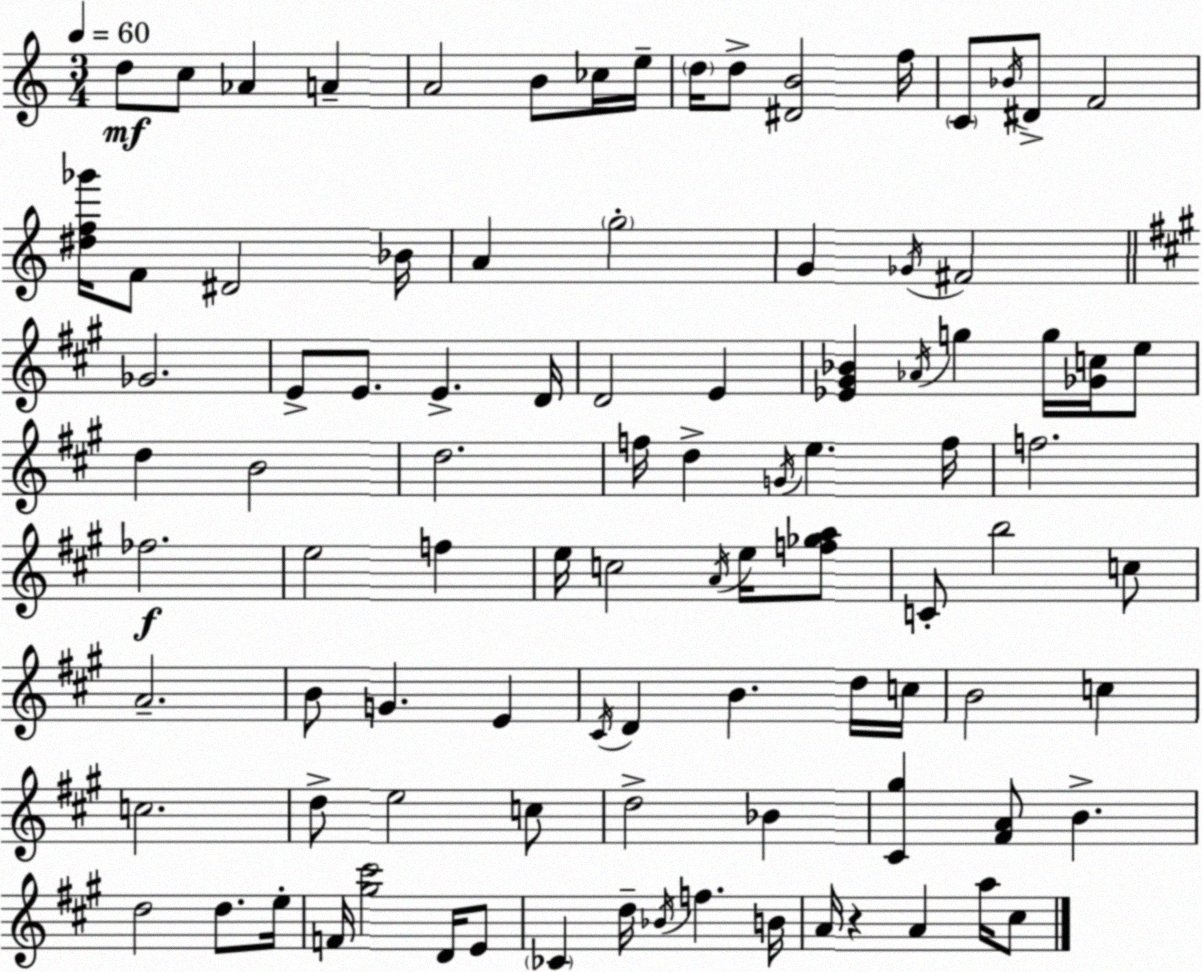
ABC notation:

X:1
T:
M:3/4
L:1/8
Q:1/4=60
K:C
!mf!d c _A2 !tenuto!=A2 | A4 B _c/2 !tenuto!e/2 | d/2 !accent!d [^DB]4 f/2 | C {/_B/2} !accent!^D F4 |
[^df_g']/2 F ^D4 _B/2 | A2 .g4 | G2 {/_G/2} ^F4 ||
K:A
_G6 | !accent!E E3/2 !accent!E3 D/2 | D4 E2 | [_EG_B]2 {/_A/2} =g2 =g/2 [_G=c]/2 =e |
d2 B4 | d6 | =f/2 !accent!d2 {/=G/2} e3 =f/2 | =f6 |
!f!_f6 | e4 =f2 | e/2 =c4 {/A/2} e/2 [=f_ga] | .=C b4 =c |
!tenuto!A6 | B =G3 E2 | {/C/2} D2 B3 d/2 =c/2 | B4 =c2 |
=c6 | !accent!d e4 =c | !accent!d4 _B2 | [Cg]2 [FA] !accent!B3 |
d4 d3/2 .e/2 | =F/2 [gc']4 D/2 E | _C2 !tenuto!d/2 {/_B/2} =f3 =B/2 | A/2 z2 A2 a/2 c |]